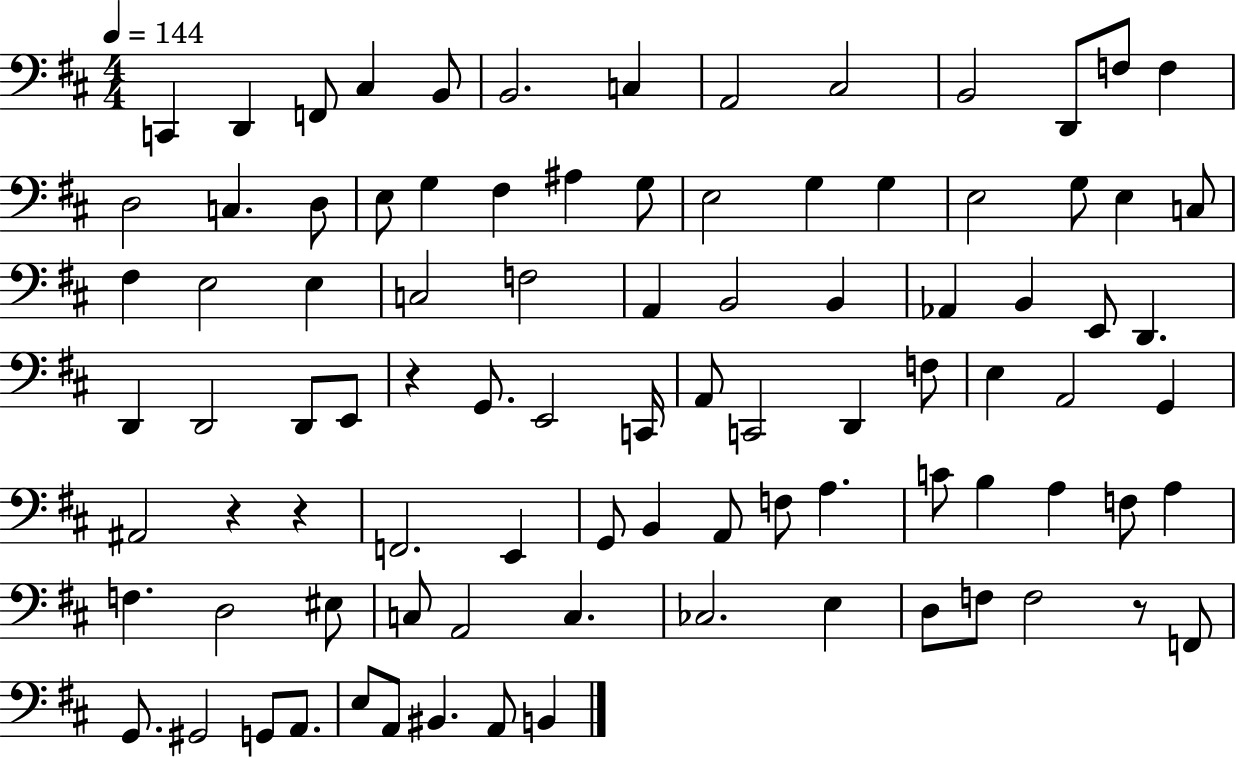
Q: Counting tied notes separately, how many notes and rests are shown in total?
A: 92